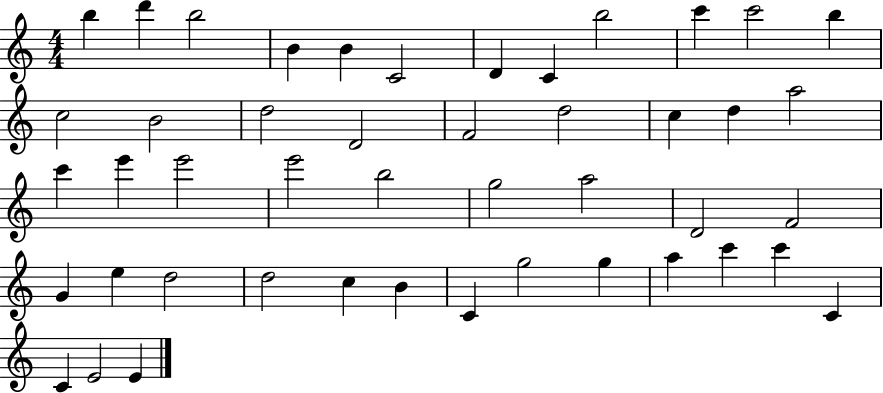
{
  \clef treble
  \numericTimeSignature
  \time 4/4
  \key c \major
  b''4 d'''4 b''2 | b'4 b'4 c'2 | d'4 c'4 b''2 | c'''4 c'''2 b''4 | \break c''2 b'2 | d''2 d'2 | f'2 d''2 | c''4 d''4 a''2 | \break c'''4 e'''4 e'''2 | e'''2 b''2 | g''2 a''2 | d'2 f'2 | \break g'4 e''4 d''2 | d''2 c''4 b'4 | c'4 g''2 g''4 | a''4 c'''4 c'''4 c'4 | \break c'4 e'2 e'4 | \bar "|."
}